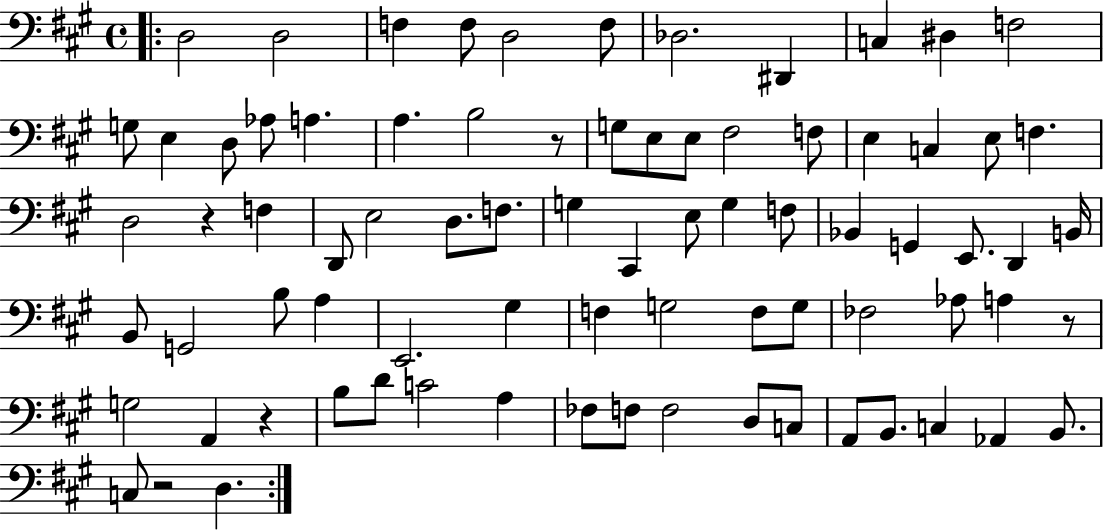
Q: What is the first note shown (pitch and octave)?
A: D3